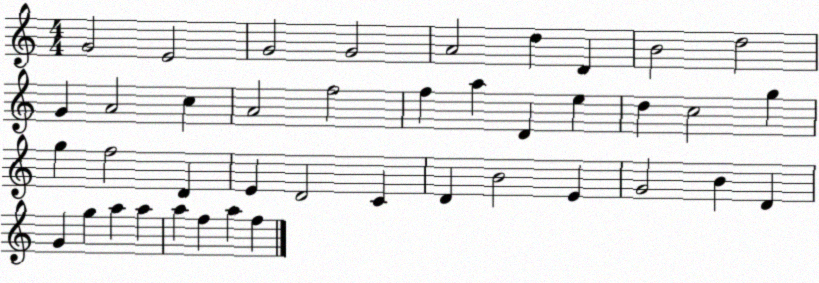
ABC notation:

X:1
T:
M:4/4
L:1/8
K:C
G4 E4 | G4 G4 | A4 d2 D2 | B4 d4 |
G2 A4 c2 | A4 f4 | f2 a2 D2 e2 | d2 c4 g2 |
g2 f4 D2 | E2 D4 C2 | D2 B4 E2 | G4 B2 D2 |
G2 g2 a2 a2 | a2 f2 a2 f2 |]